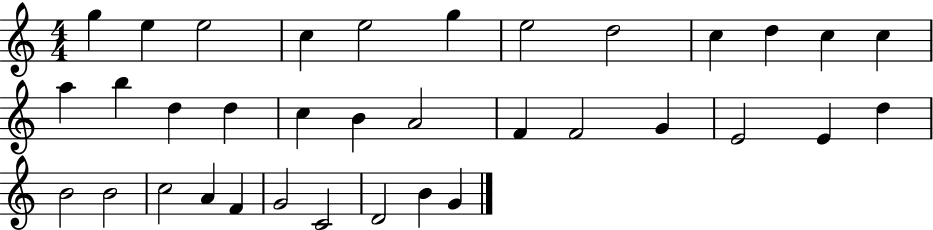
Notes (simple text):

G5/q E5/q E5/h C5/q E5/h G5/q E5/h D5/h C5/q D5/q C5/q C5/q A5/q B5/q D5/q D5/q C5/q B4/q A4/h F4/q F4/h G4/q E4/h E4/q D5/q B4/h B4/h C5/h A4/q F4/q G4/h C4/h D4/h B4/q G4/q